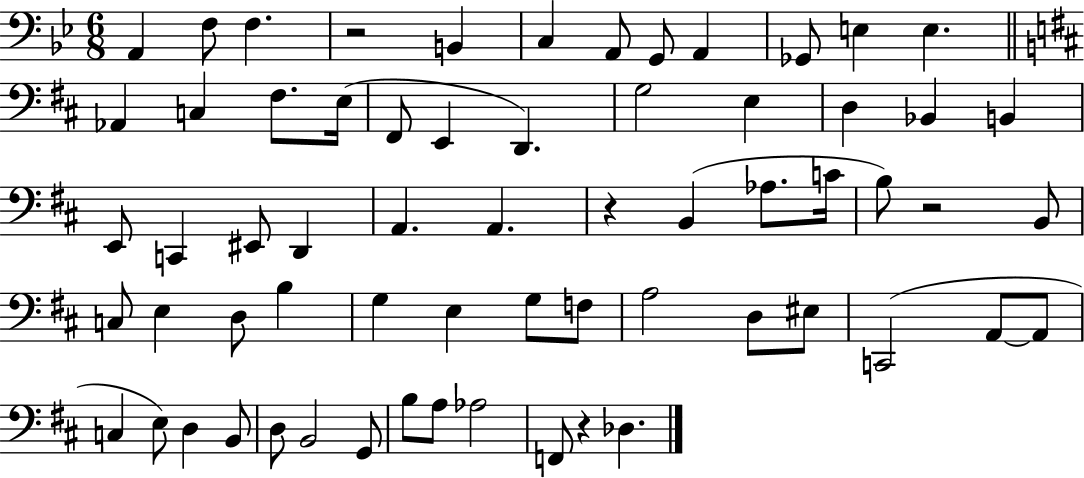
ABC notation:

X:1
T:
M:6/8
L:1/8
K:Bb clef=bass
A,,2 F, F,3 | z4 =B,,2 | C,2 A,, G,, A,,2 | _G,, =E,2 =E,3 ||
K:D clef=bass
_A,,2 =C,2 F,3/2 (E,/2 | F,, E,,2 D,,3) | G,4 E,2 | D,2 _B,,2 =B,,2 |
E,, =C,,2 ^E,, D,,2 | A,,3 A,,3 | z2 (B,,2 _A,3/2 =C/2 | B,) z4 B,, |
=C, E,2 D, B,2 | G,2 E,2 G, =F, | A,4 D, ^E, | (=C,,4 A,,- A,, |
=C,2 E,) D,2 B,, | D, B,,4 G,, | B, A, _A,4 | =F,, z2 _D,3 |]